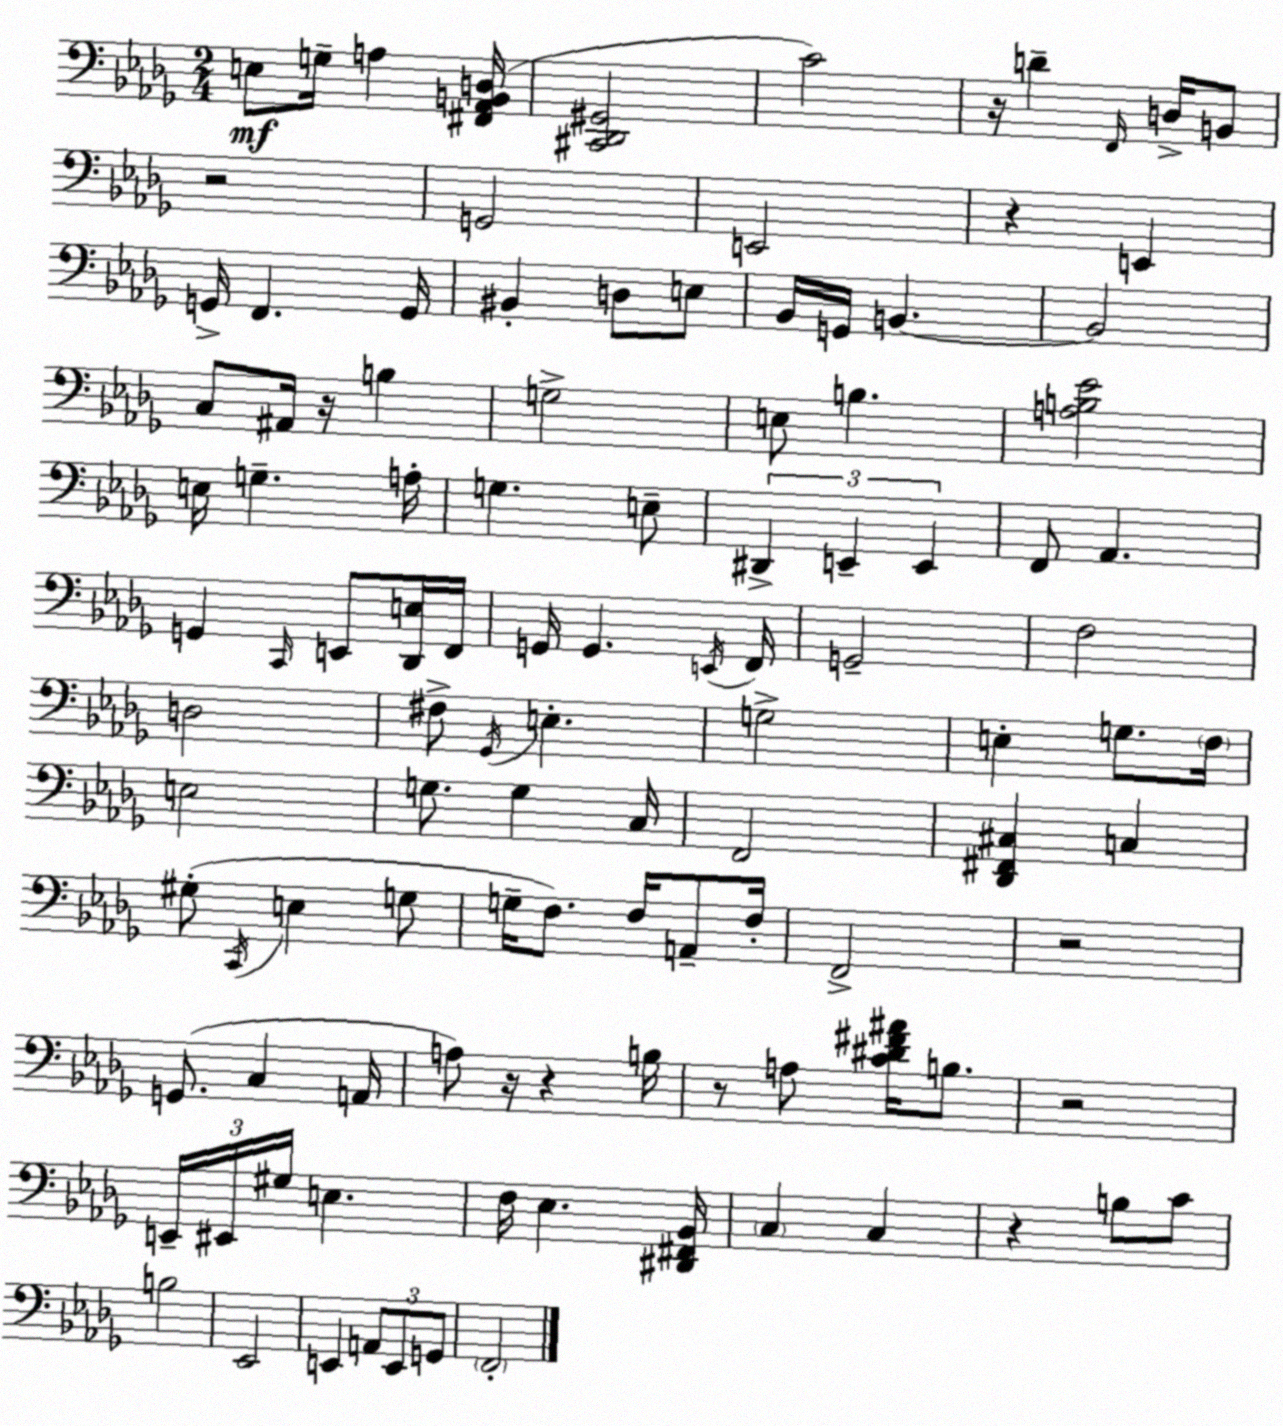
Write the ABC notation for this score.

X:1
T:
M:2/4
L:1/8
K:Bbm clef=bass
!mf!=E, !tenuto!=G,/2 =A,2 ([^F,,_A,,=B,,=D,]/2 | [^C,,D,,^G,,]4 | C4) | z/2 !tenuto!=D2 {F,,/2} !accent!=D,/2 =B,, |
z4 | =G,,4 | =E,,4 | z2 =E,,2 |
!accent!=G,,/2 F,,3 =G,,/2 | .^B,,2 =D, =E, | B,,/2 =G,,/2 =B,,3- | =B,,4 |
C, ^A,,/2 z/2 =B,2 | !accent!=G,4 | =E, =B,3 | [=A,=B,E]4 |
=E,/2 !tenuto!=G,3 .=A,/2 | =G,3 !tenuto!=E, | (3!accent!^D,,2 !tenuto!=E,,2 =E,,2 | F,, A,,3 |
=G,,2 {C,,/2} =E,, [D,,=E,]/2 F,,/2 | =G,,/2 =G,,3 {/=E,,/2} F,,/2 | !tenuto!=G,,4 | F,4 |
=D,4 | !accent!^F, {/G,,/2} .=E,3 | !accent!=G,4 | .=E,2 =G,3/2 F,/2 |
=E,4 | =G,3/2 =G,2 C,/2 | F,,4 | [D,,^F,,^C,]2 =C,2 |
(.^G, {/C,,/2} =E,2 =G, | !tenuto!=G,/2 F,3/2) F,/2 !tenuto!=A,, .F,/2 | !accent!F,,4 | z4 |
(=G,,3/2 C,2 =A,,/2 | =A,) z/2 z2 =B,/2 | z =A, [C^D^F^A]/2 =B,3/2 | z4 |
(3!tenuto!=E,,/2 ^E,,/2 ^G,/2 =E,3 | F,/2 E,3 [^D,,^F,,B,,]/2 | C,2 C,2 | z2 =B, C |
=B,4 | E,,4 | =E,,2 (3=A,, =E,, =G,, | .F,,4 |]